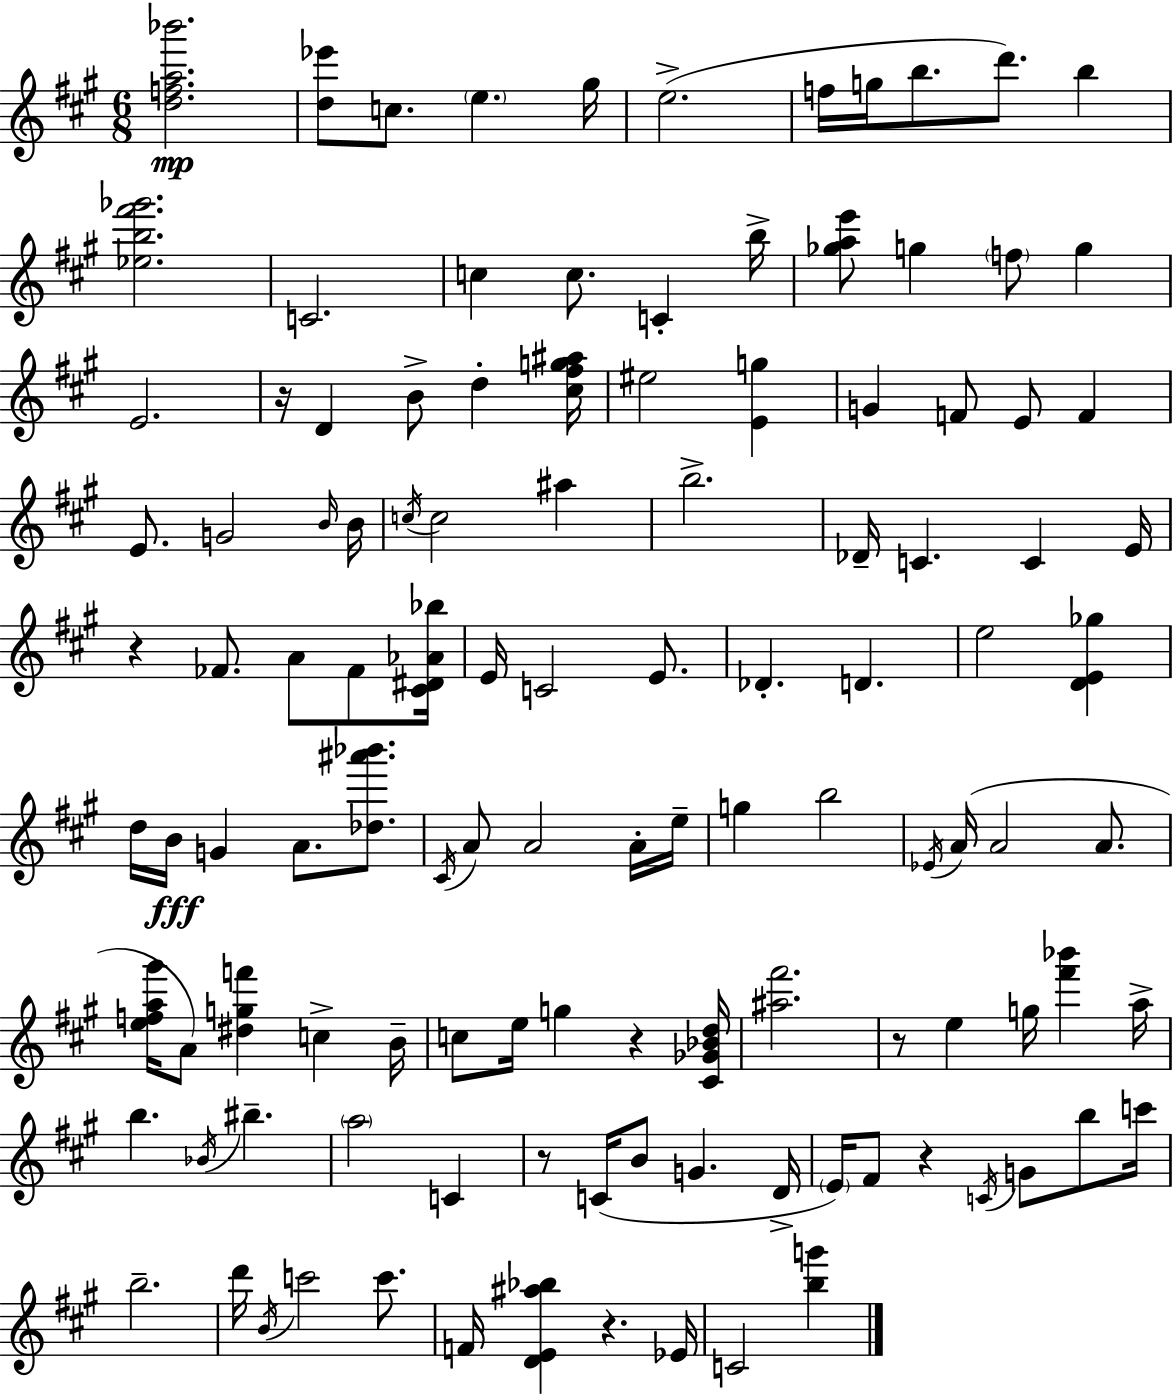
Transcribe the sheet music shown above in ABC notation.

X:1
T:
M:6/8
L:1/8
K:A
!mp![d=fa_b']6 | [d_e'] =c3/2 =e3 g/2 | (!accent!e6 | =f/2 =g/2 b3/2 d'3/2) b2 |
[_ebf'_g']6 | =C6 | =c2 =c3/2 .=C2 !accent!b/2 | [_gae'] =g2 =f =g2 |
E6 | z/2 D2 !accent!B .d2 [cf=g^a]/2 | ^e4 [=E=g]2 | =G2 =F E =F2 |
E3/2 =G4 {B/2} B/2 | {/=c/2} =c4 ^a2 | !accent!b6 | !tenuto!_D/2 =C3 =C2 E/2 |
z2 _F3/2 A _F [C^D_A_b]/2 | E/2 =C4 E3/2 | ._D3 =D3 | e4 [DE_g]2 |
d/2 !fff!B/2 =G2 A3/2 [_d^a'_b']3/2 | {/C/2} A A4 .A/2 !tenuto!e/2 | =g2 b4 | {/_E/2} (A/2 A4 A3/2 |
[e=fag']/2 A) [^d=g=f']2 !accent!=c2 !tenuto!B/2 | =c e/2 =g2 z2 [^C_G_Bd]/2 | [^af']6 | z e2 =g/2 [f'_b']2 !accent!a/2 |
b3 {/_B/2} !tenuto!^b3 | a4 =C2 | z (=C/2 B =G3 !accent!D/2 | E/2) F z2 {/=C/2} =G b =c'/2 |
!tenuto!b6 | d'/2 {/B/2} =c'4 =c'3/2 | =F/2 [DE^a_b]2 z3 _E/2 | =C4 [b=g']2 |]